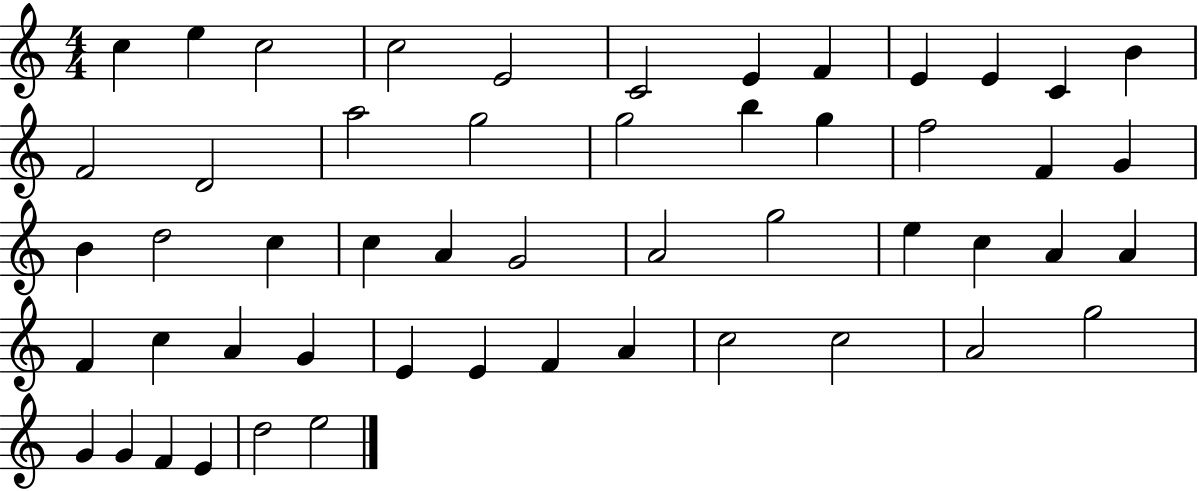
{
  \clef treble
  \numericTimeSignature
  \time 4/4
  \key c \major
  c''4 e''4 c''2 | c''2 e'2 | c'2 e'4 f'4 | e'4 e'4 c'4 b'4 | \break f'2 d'2 | a''2 g''2 | g''2 b''4 g''4 | f''2 f'4 g'4 | \break b'4 d''2 c''4 | c''4 a'4 g'2 | a'2 g''2 | e''4 c''4 a'4 a'4 | \break f'4 c''4 a'4 g'4 | e'4 e'4 f'4 a'4 | c''2 c''2 | a'2 g''2 | \break g'4 g'4 f'4 e'4 | d''2 e''2 | \bar "|."
}